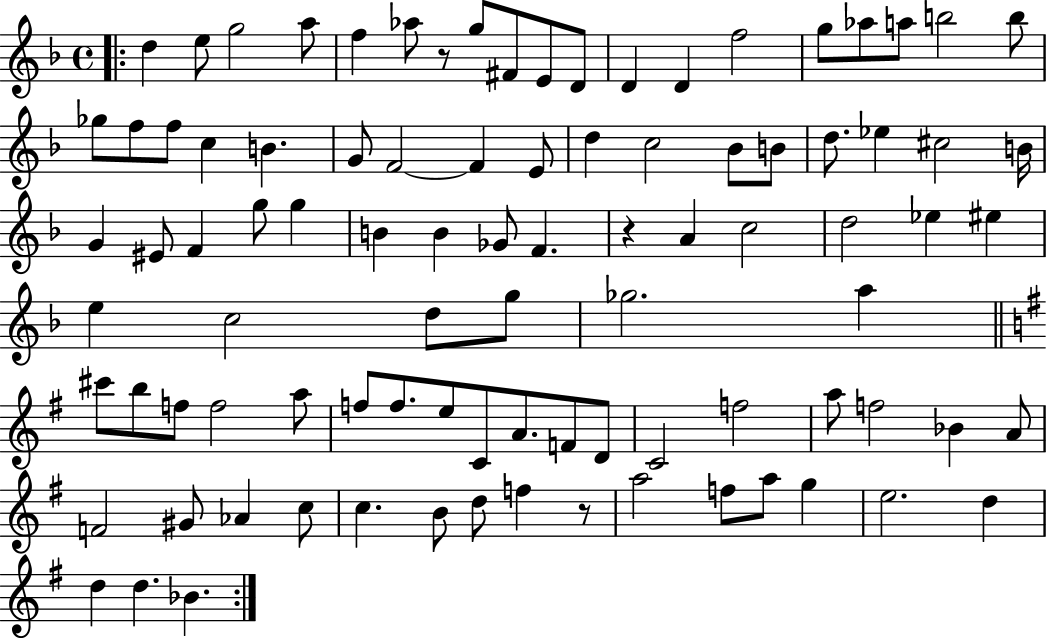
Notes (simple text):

D5/q E5/e G5/h A5/e F5/q Ab5/e R/e G5/e F#4/e E4/e D4/e D4/q D4/q F5/h G5/e Ab5/e A5/e B5/h B5/e Gb5/e F5/e F5/e C5/q B4/q. G4/e F4/h F4/q E4/e D5/q C5/h Bb4/e B4/e D5/e. Eb5/q C#5/h B4/s G4/q E#4/e F4/q G5/e G5/q B4/q B4/q Gb4/e F4/q. R/q A4/q C5/h D5/h Eb5/q E#5/q E5/q C5/h D5/e G5/e Gb5/h. A5/q C#6/e B5/e F5/e F5/h A5/e F5/e F5/e. E5/e C4/e A4/e. F4/e D4/e C4/h F5/h A5/e F5/h Bb4/q A4/e F4/h G#4/e Ab4/q C5/e C5/q. B4/e D5/e F5/q R/e A5/h F5/e A5/e G5/q E5/h. D5/q D5/q D5/q. Bb4/q.